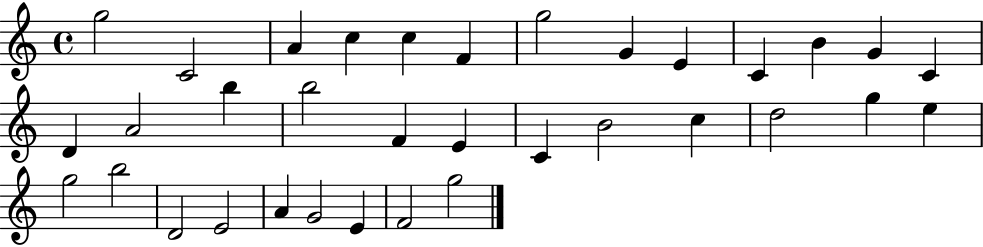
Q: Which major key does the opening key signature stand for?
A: C major